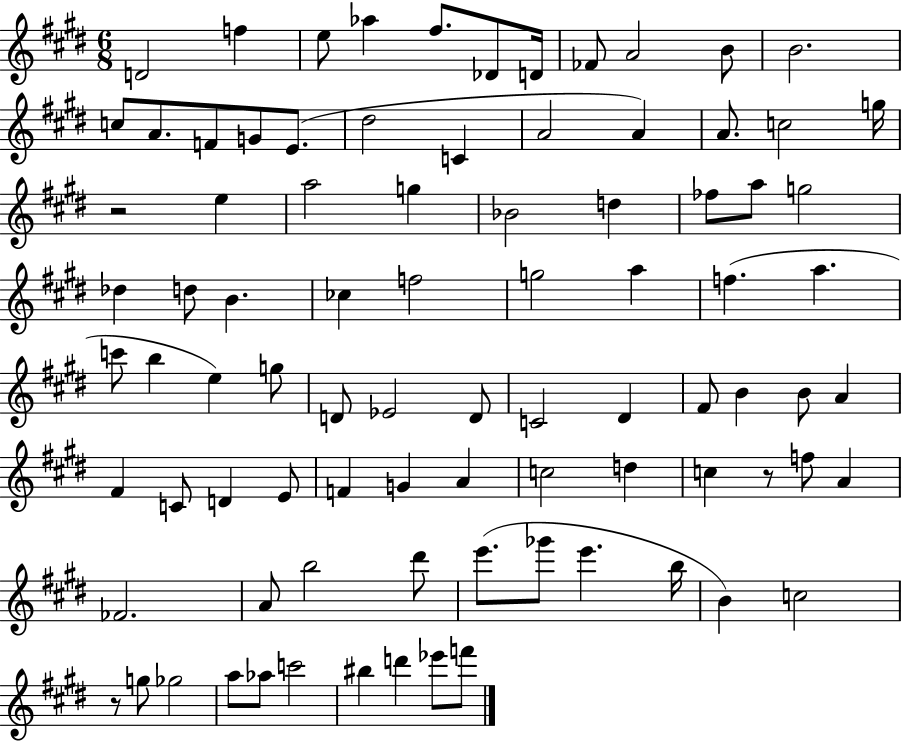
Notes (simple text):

D4/h F5/q E5/e Ab5/q F#5/e. Db4/e D4/s Fb4/e A4/h B4/e B4/h. C5/e A4/e. F4/e G4/e E4/e. D#5/h C4/q A4/h A4/q A4/e. C5/h G5/s R/h E5/q A5/h G5/q Bb4/h D5/q Fb5/e A5/e G5/h Db5/q D5/e B4/q. Cb5/q F5/h G5/h A5/q F5/q. A5/q. C6/e B5/q E5/q G5/e D4/e Eb4/h D4/e C4/h D#4/q F#4/e B4/q B4/e A4/q F#4/q C4/e D4/q E4/e F4/q G4/q A4/q C5/h D5/q C5/q R/e F5/e A4/q Fb4/h. A4/e B5/h D#6/e E6/e. Gb6/e E6/q. B5/s B4/q C5/h R/e G5/e Gb5/h A5/e Ab5/e C6/h B#5/q D6/q Eb6/e F6/e